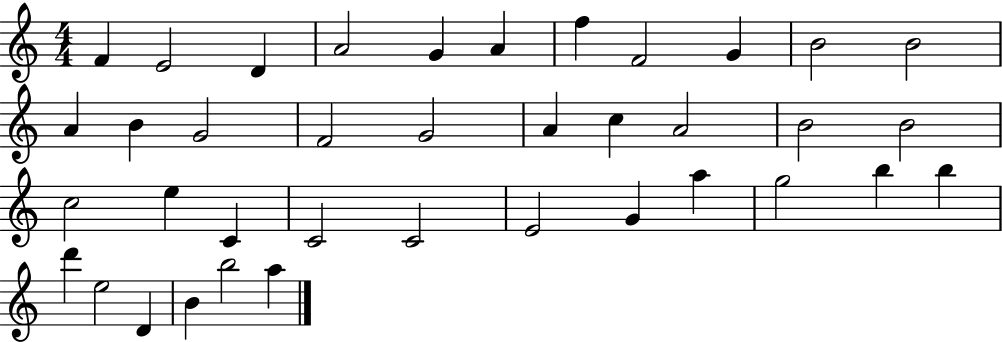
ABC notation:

X:1
T:
M:4/4
L:1/8
K:C
F2 E4 D2 | A4 G2 A2 | f2 F4 G2 | B4 B4 |
A2 B2 G4 | F4 G4 | A2 c2 A4 | B4 B4 |
c4 e2 C2 | C4 C4 | E4 G2 a2 | g4 b2 b2 |
d'2 e4 D2 | B2 b4 a2 |]